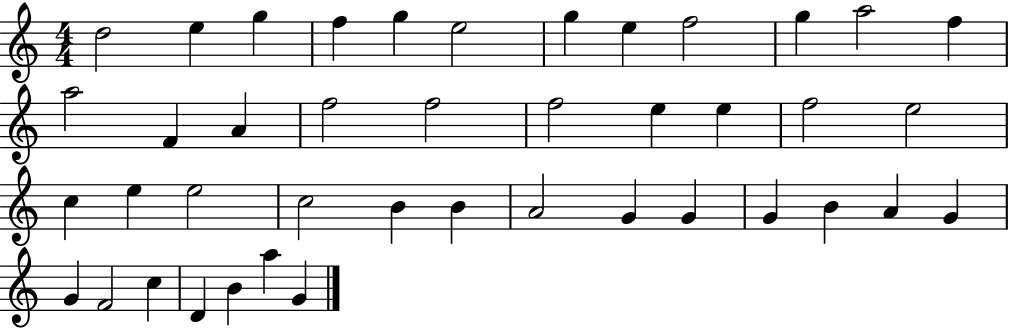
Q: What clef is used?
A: treble